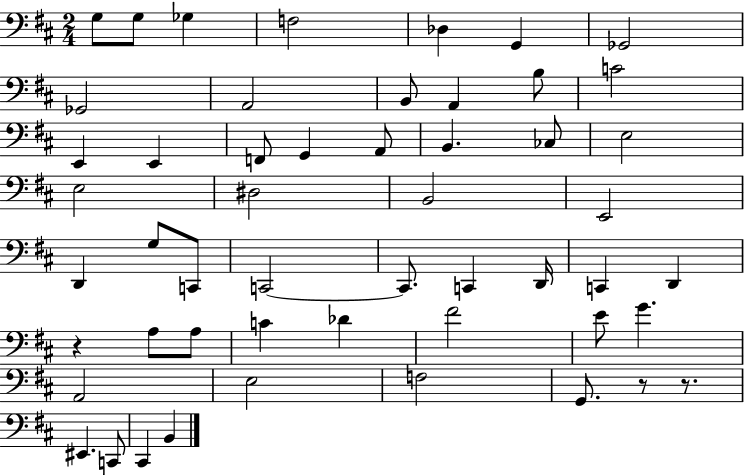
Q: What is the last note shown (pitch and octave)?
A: B2